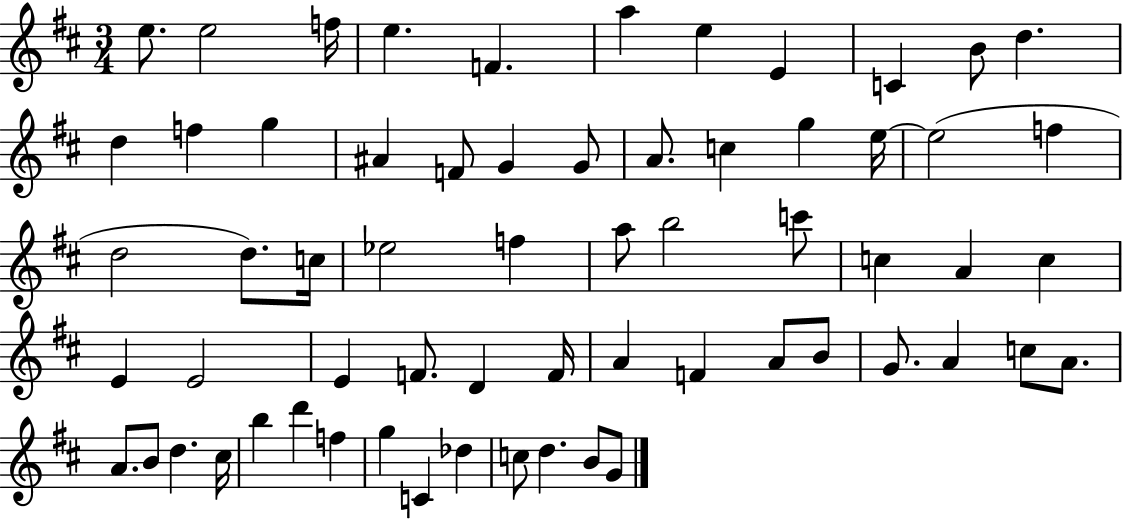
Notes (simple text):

E5/e. E5/h F5/s E5/q. F4/q. A5/q E5/q E4/q C4/q B4/e D5/q. D5/q F5/q G5/q A#4/q F4/e G4/q G4/e A4/e. C5/q G5/q E5/s E5/h F5/q D5/h D5/e. C5/s Eb5/h F5/q A5/e B5/h C6/e C5/q A4/q C5/q E4/q E4/h E4/q F4/e. D4/q F4/s A4/q F4/q A4/e B4/e G4/e. A4/q C5/e A4/e. A4/e. B4/e D5/q. C#5/s B5/q D6/q F5/q G5/q C4/q Db5/q C5/e D5/q. B4/e G4/e